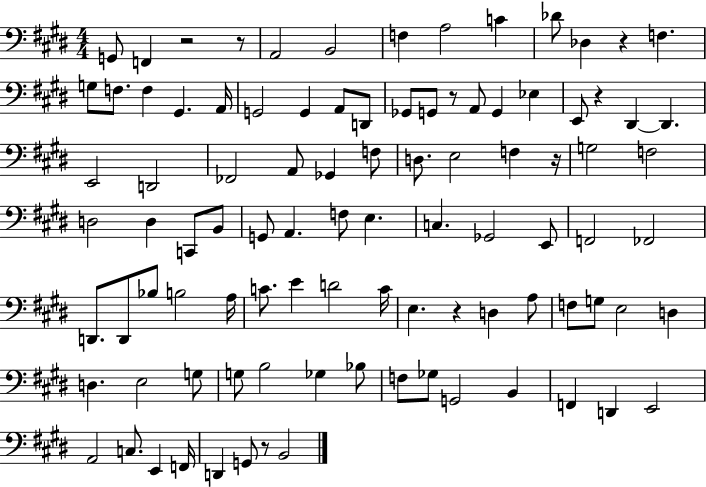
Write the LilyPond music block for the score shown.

{
  \clef bass
  \numericTimeSignature
  \time 4/4
  \key e \major
  g,8 f,4 r2 r8 | a,2 b,2 | f4 a2 c'4 | des'8 des4 r4 f4. | \break g8 f8. f4 gis,4. a,16 | g,2 g,4 a,8 d,8 | ges,8 g,8 r8 a,8 g,4 ees4 | e,8 r4 dis,4~ dis,4. | \break e,2 d,2 | fes,2 a,8 ges,4 f8 | d8. e2 f4 r16 | g2 f2 | \break d2 d4 c,8 b,8 | g,8 a,4. f8 e4. | c4. ges,2 e,8 | f,2 fes,2 | \break d,8. d,8 bes8 b2 a16 | c'8. e'4 d'2 c'16 | e4. r4 d4 a8 | f8 g8 e2 d4 | \break d4. e2 g8 | g8 b2 ges4 bes8 | f8 ges8 g,2 b,4 | f,4 d,4 e,2 | \break a,2 c8. e,4 f,16 | d,4 g,8 r8 b,2 | \bar "|."
}